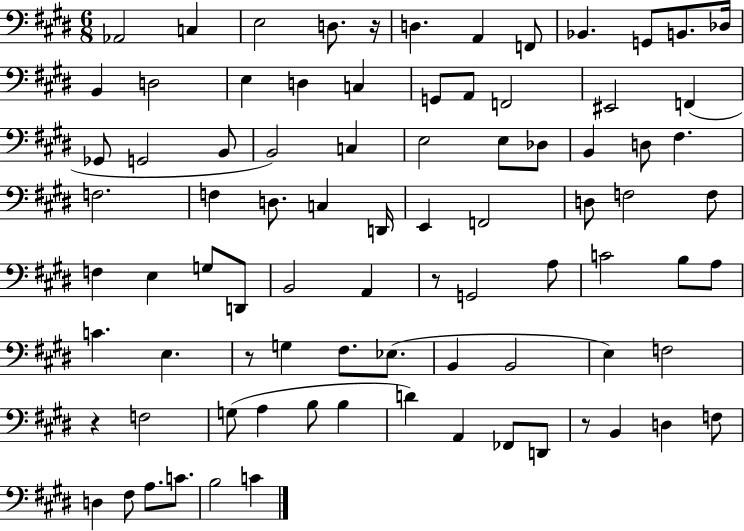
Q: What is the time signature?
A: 6/8